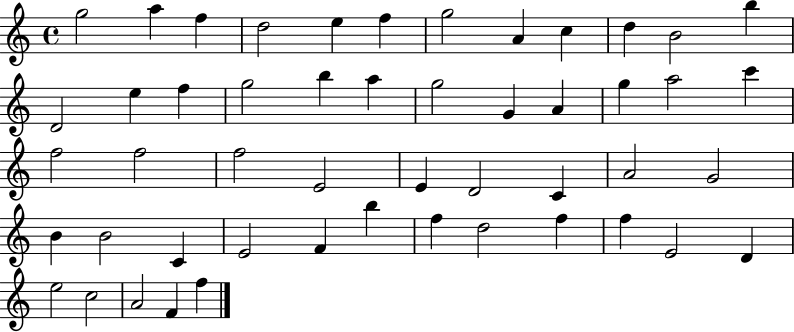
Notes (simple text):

G5/h A5/q F5/q D5/h E5/q F5/q G5/h A4/q C5/q D5/q B4/h B5/q D4/h E5/q F5/q G5/h B5/q A5/q G5/h G4/q A4/q G5/q A5/h C6/q F5/h F5/h F5/h E4/h E4/q D4/h C4/q A4/h G4/h B4/q B4/h C4/q E4/h F4/q B5/q F5/q D5/h F5/q F5/q E4/h D4/q E5/h C5/h A4/h F4/q F5/q